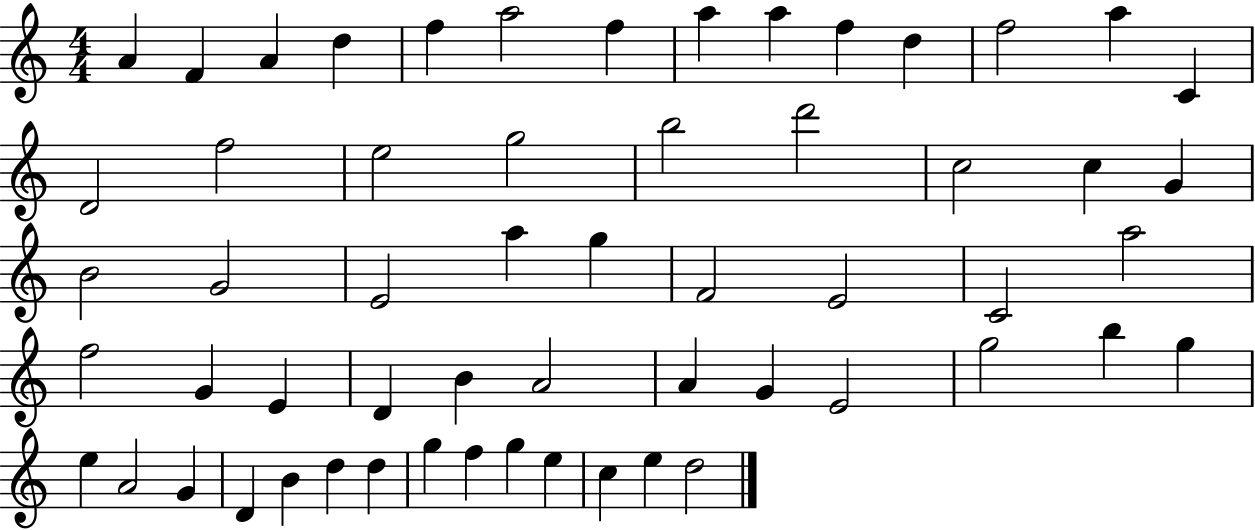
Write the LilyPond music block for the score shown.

{
  \clef treble
  \numericTimeSignature
  \time 4/4
  \key c \major
  a'4 f'4 a'4 d''4 | f''4 a''2 f''4 | a''4 a''4 f''4 d''4 | f''2 a''4 c'4 | \break d'2 f''2 | e''2 g''2 | b''2 d'''2 | c''2 c''4 g'4 | \break b'2 g'2 | e'2 a''4 g''4 | f'2 e'2 | c'2 a''2 | \break f''2 g'4 e'4 | d'4 b'4 a'2 | a'4 g'4 e'2 | g''2 b''4 g''4 | \break e''4 a'2 g'4 | d'4 b'4 d''4 d''4 | g''4 f''4 g''4 e''4 | c''4 e''4 d''2 | \break \bar "|."
}